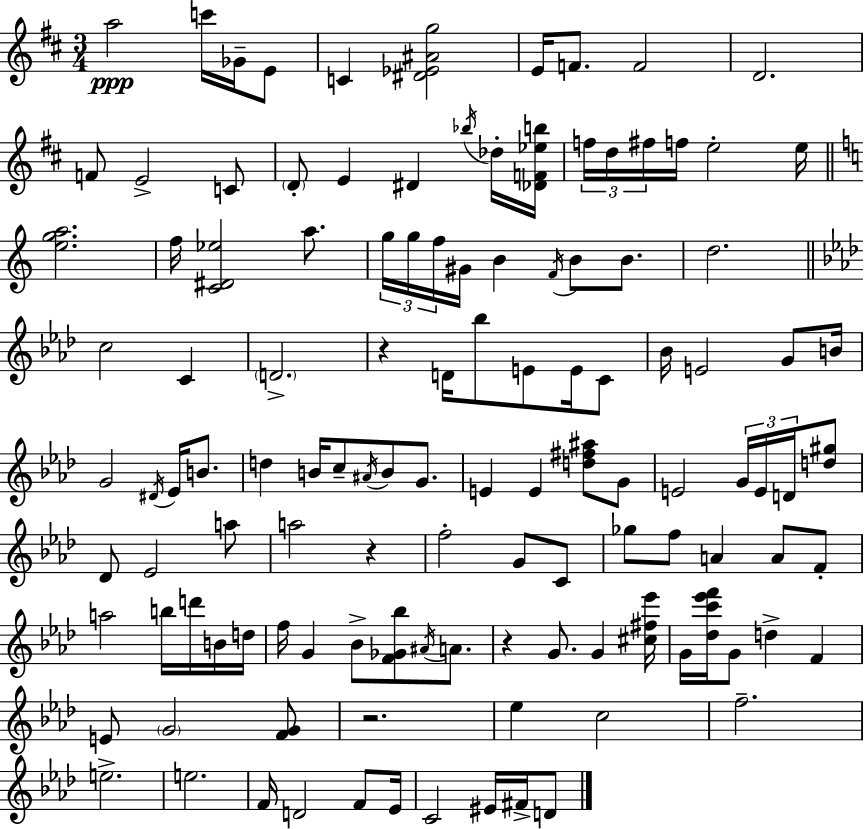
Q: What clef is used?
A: treble